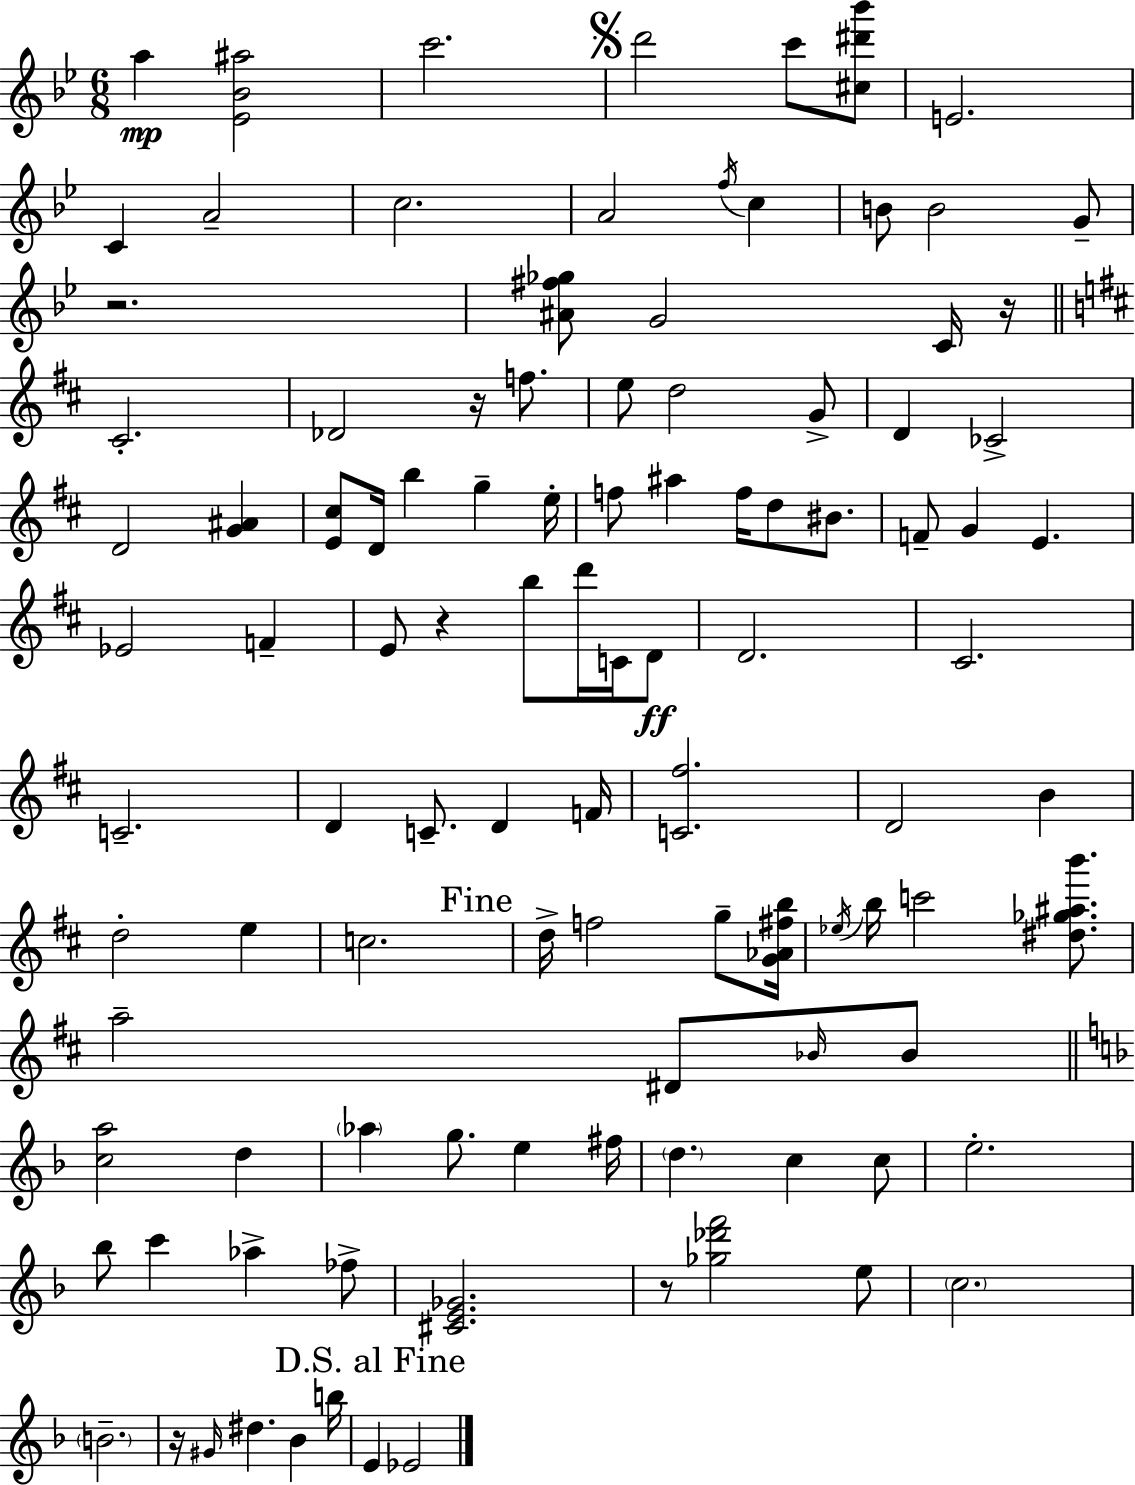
{
  \clef treble
  \numericTimeSignature
  \time 6/8
  \key g \minor
  a''4\mp <ees' bes' ais''>2 | c'''2. | \mark \markup { \musicglyph "scripts.segno" } d'''2 c'''8 <cis'' dis''' bes'''>8 | e'2. | \break c'4 a'2-- | c''2. | a'2 \acciaccatura { f''16 } c''4 | b'8 b'2 g'8-- | \break r2. | <ais' fis'' ges''>8 g'2 c'16 r16 | \bar "||" \break \key d \major cis'2.-. | des'2 r16 f''8. | e''8 d''2 g'8-> | d'4 ces'2-> | \break d'2 <g' ais'>4 | <e' cis''>8 d'16 b''4 g''4-- e''16-. | f''8 ais''4 f''16 d''8 bis'8. | f'8-- g'4 e'4. | \break ees'2 f'4-- | e'8 r4 b''8 d'''16 c'16 d'8\ff | d'2. | cis'2. | \break c'2.-- | d'4 c'8.-- d'4 f'16 | <c' fis''>2. | d'2 b'4 | \break d''2-. e''4 | c''2. | \once \override Score.RehearsalMark.break-visibility = #begin-of-line-invisible \once \override Score.RehearsalMark.self-alignment-X = #RIGHT \mark "Fine" d''16-> f''2 g''8-- <g' aes' fis'' b''>16 | \acciaccatura { ees''16 } b''16 c'''2 <dis'' ges'' ais'' b'''>8. | \break a''2-- dis'8 \grace { bes'16 } bes'8 | \bar "||" \break \key d \minor <c'' a''>2 d''4 | \parenthesize aes''4 g''8. e''4 fis''16 | \parenthesize d''4. c''4 c''8 | e''2.-. | \break bes''8 c'''4 aes''4-> fes''8-> | <cis' e' ges'>2. | r8 <ges'' des''' f'''>2 e''8 | \parenthesize c''2. | \break \parenthesize b'2.-- | r16 \grace { gis'16 } dis''4. bes'4 b''16 | e'4 ees'2 | \once \override Score.RehearsalMark.break-visibility = #begin-of-line-invisible \once \override Score.RehearsalMark.self-alignment-X = #RIGHT \mark "D.S. al Fine" \bar "|."
}